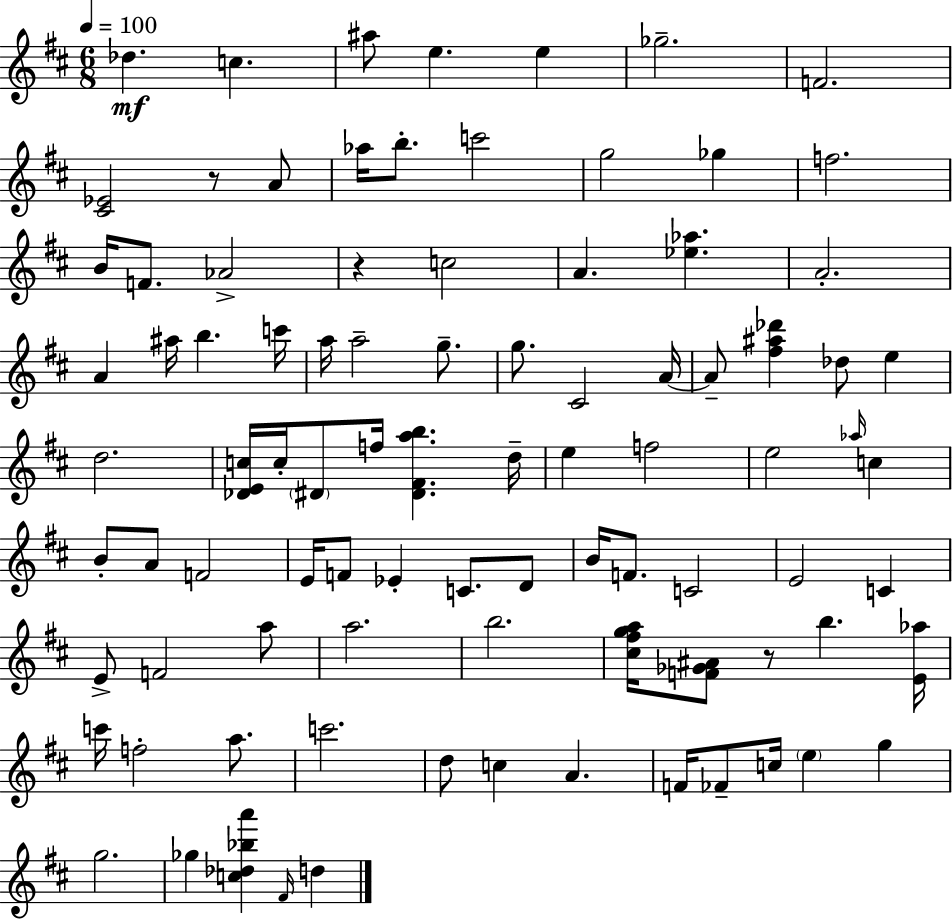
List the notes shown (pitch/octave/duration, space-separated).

Db5/q. C5/q. A#5/e E5/q. E5/q Gb5/h. F4/h. [C#4,Eb4]/h R/e A4/e Ab5/s B5/e. C6/h G5/h Gb5/q F5/h. B4/s F4/e. Ab4/h R/q C5/h A4/q. [Eb5,Ab5]/q. A4/h. A4/q A#5/s B5/q. C6/s A5/s A5/h G5/e. G5/e. C#4/h A4/s A4/e [F#5,A#5,Db6]/q Db5/e E5/q D5/h. [Db4,E4,C5]/s C5/s D#4/e F5/s [D#4,F#4,A5,B5]/q. D5/s E5/q F5/h E5/h {Ab5/s} C5/q B4/e A4/e F4/h E4/s F4/e Eb4/q C4/e. D4/e B4/s F4/e. C4/h E4/h C4/q E4/e F4/h A5/e A5/h. B5/h. [C#5,F#5,G5,A5]/s [F4,Gb4,A#4]/e R/e B5/q. [E4,Ab5]/s C6/s F5/h A5/e. C6/h. D5/e C5/q A4/q. F4/s Fb4/e C5/s E5/q G5/q G5/h. Gb5/q [C5,Db5,Bb5,A6]/q {F#4/s} D5/q